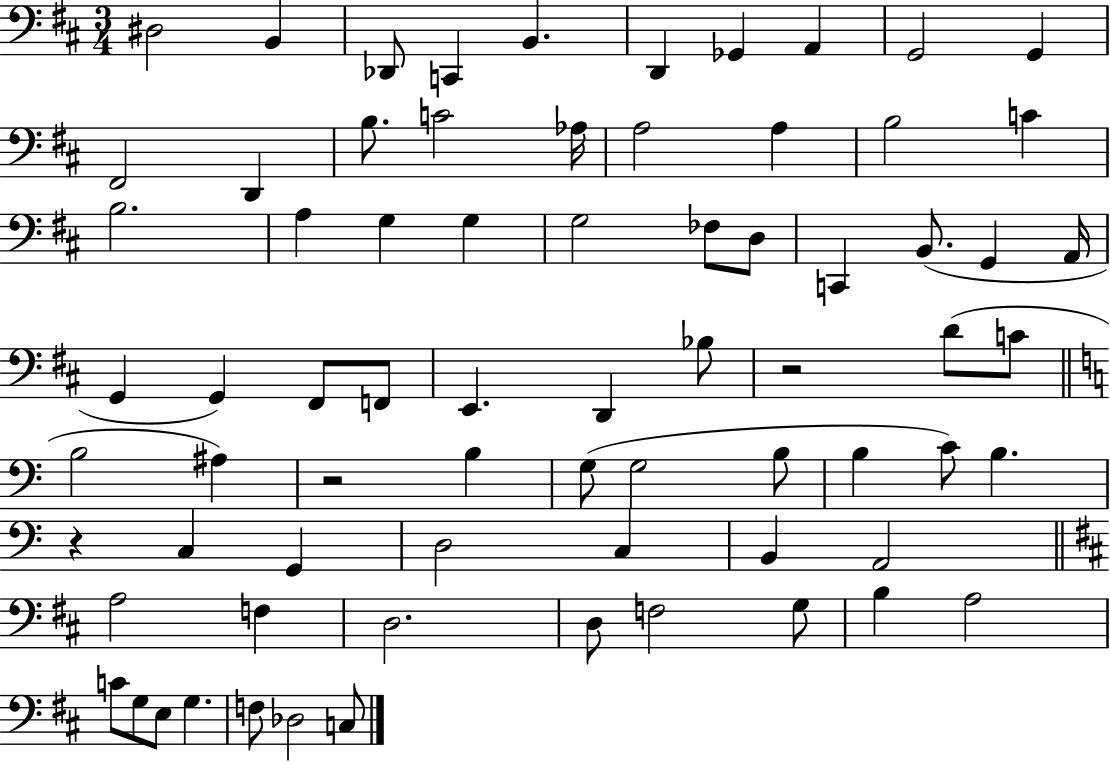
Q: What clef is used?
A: bass